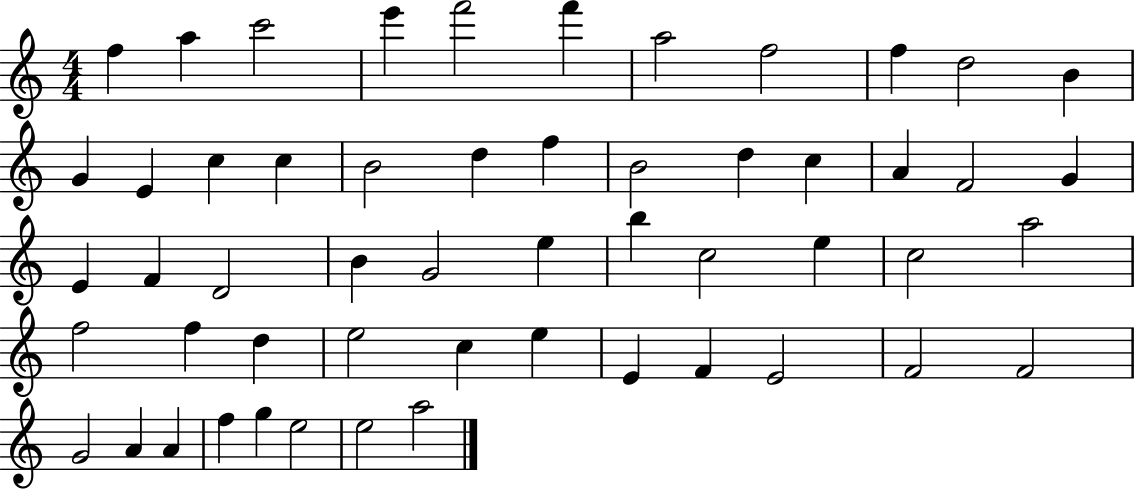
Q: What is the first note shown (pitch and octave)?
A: F5